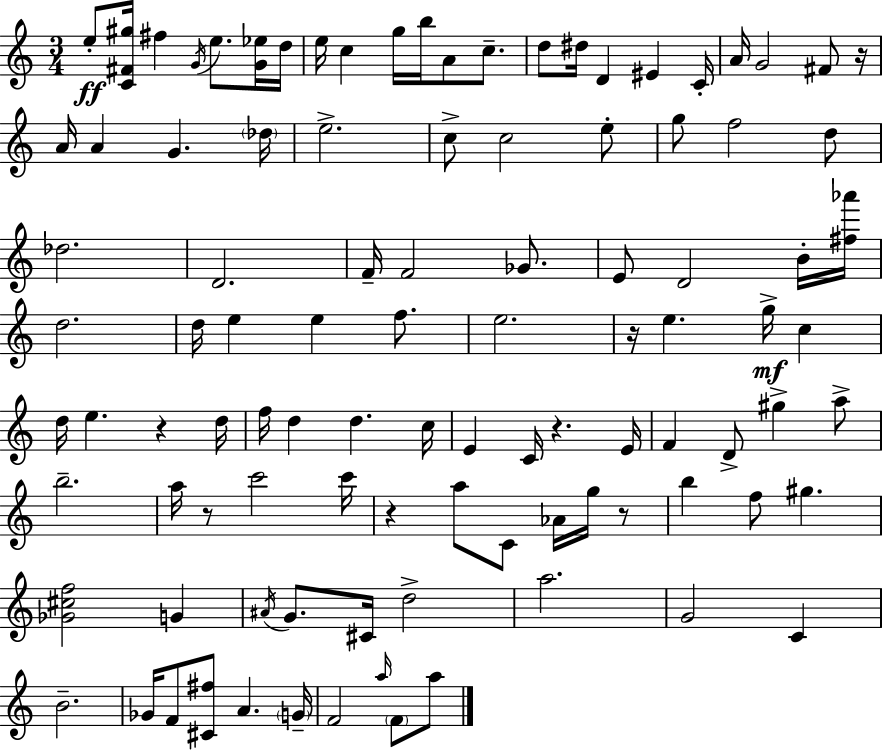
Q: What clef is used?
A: treble